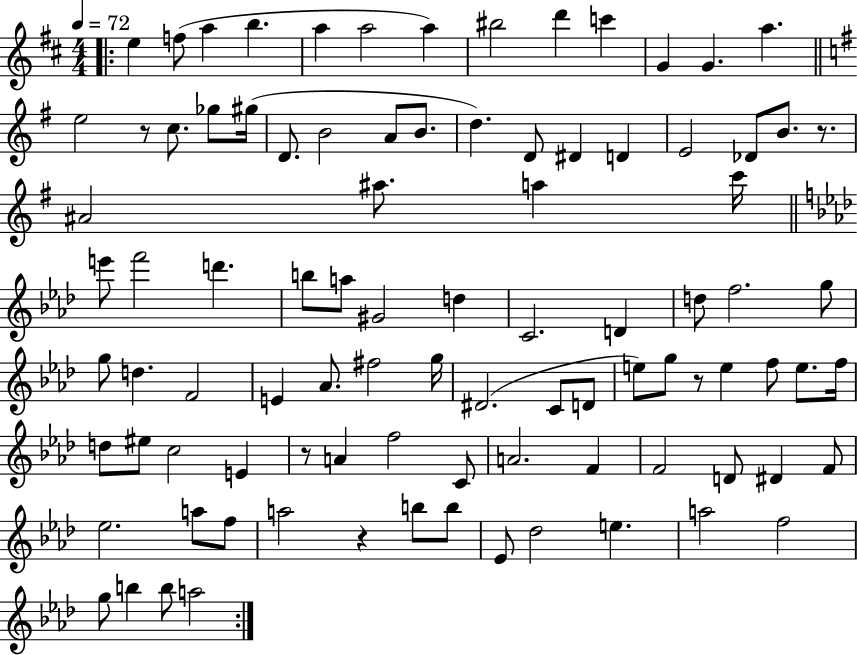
{
  \clef treble
  \numericTimeSignature
  \time 4/4
  \key d \major
  \tempo 4 = 72
  \repeat volta 2 { \bar ".|:" e''4 f''8( a''4 b''4. | a''4 a''2 a''4) | bis''2 d'''4 c'''4 | g'4 g'4. a''4. | \break \bar "||" \break \key g \major e''2 r8 c''8. ges''8 gis''16( | d'8. b'2 a'8 b'8. | d''4.) d'8 dis'4 d'4 | e'2 des'8 b'8. r8. | \break ais'2 ais''8. a''4 c'''16 | \bar "||" \break \key f \minor e'''8 f'''2 d'''4. | b''8 a''8 gis'2 d''4 | c'2. d'4 | d''8 f''2. g''8 | \break g''8 d''4. f'2 | e'4 aes'8. fis''2 g''16 | dis'2.( c'8 d'8 | e''8) g''8 r8 e''4 f''8 e''8. f''16 | \break d''8 eis''8 c''2 e'4 | r8 a'4 f''2 c'8 | a'2. f'4 | f'2 d'8 dis'4 f'8 | \break ees''2. a''8 f''8 | a''2 r4 b''8 b''8 | ees'8 des''2 e''4. | a''2 f''2 | \break g''8 b''4 b''8 a''2 | }
}